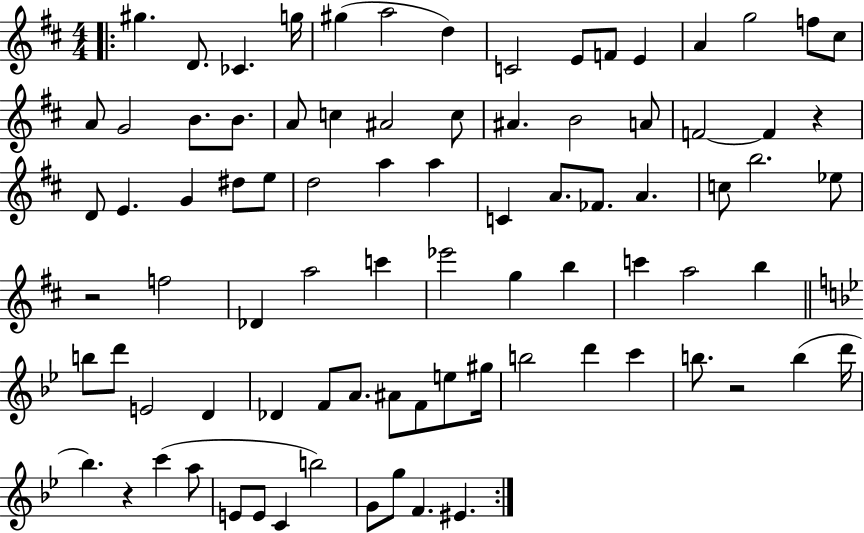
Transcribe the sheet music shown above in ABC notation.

X:1
T:
M:4/4
L:1/8
K:D
|: ^g3 D3/2 _C3 =g/2 | (^g2 a4 d2) | =C4 E =F E2 | A2 g4 =f c |
A G4 B3/2 B3/2 | A =c2 ^A4 =c | ^A3 B4 =A | =F4- =F2 z2 |
D E3 G2 ^d e | d4 a2 a2 | =C2 A3/2 _F3/2 A3 | =c b6 _e |
z4 =f4 | _D2 a4 =c'2 | _e'4 g2 b2 | =c'2 a4 b2 ||
K:Gm
=b d' =E4 D2 | _D2 F A3/2 ^A F =e ^g/2 | =b4 d'2 c'2 | =b3/2 z4 (=b2 d'/2 |
b3) z2 (c'2 a | =E =E C2 =b4) | G g F3 ^E3 :|